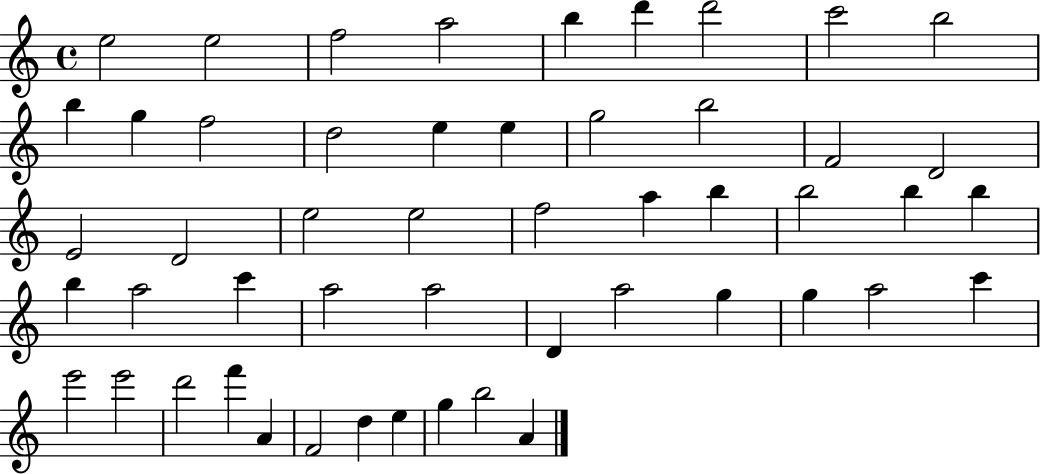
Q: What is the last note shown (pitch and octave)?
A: A4